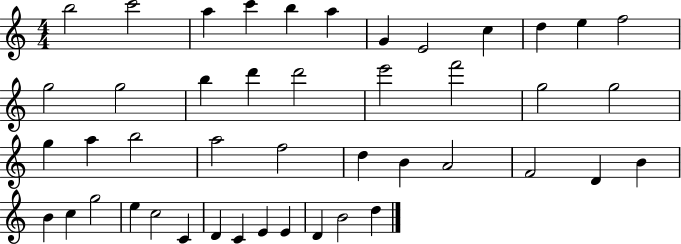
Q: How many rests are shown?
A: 0